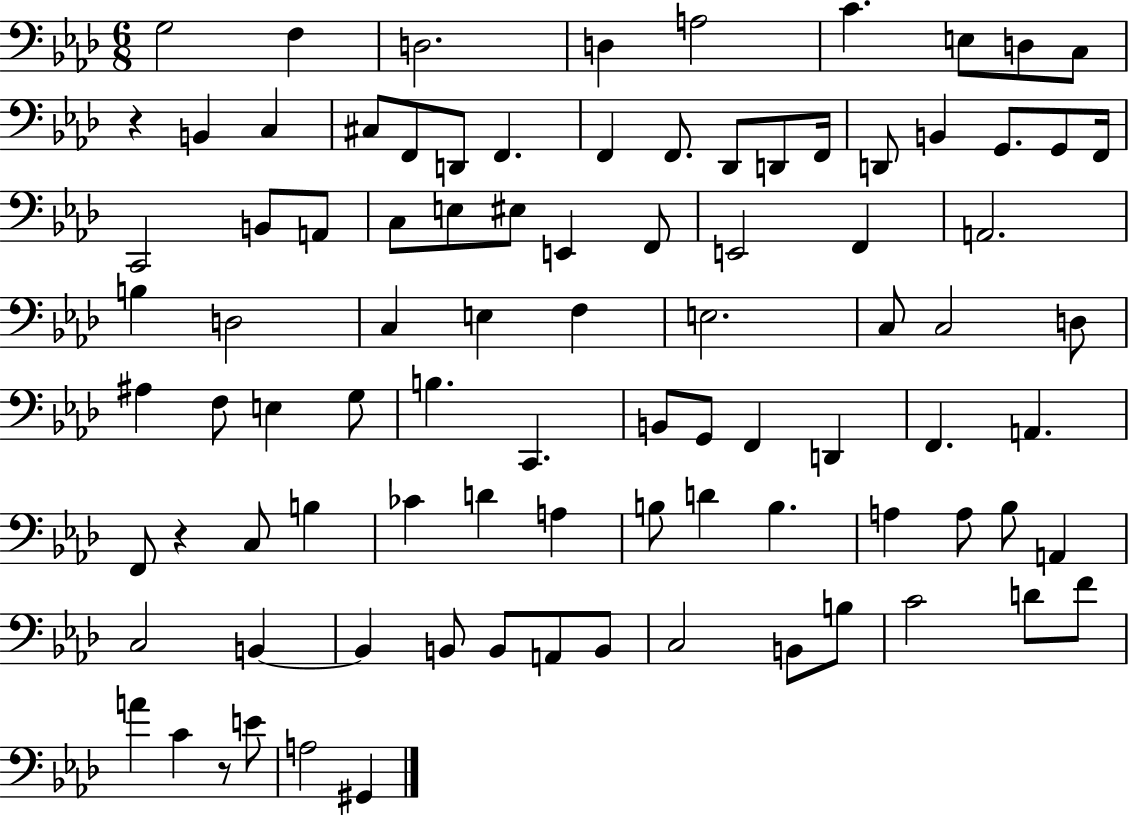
X:1
T:
M:6/8
L:1/8
K:Ab clef=bass
G,4 F,2 | =D,6 | =D,2 =A,4 | C3 =E, =D, C, |
z2 =B,,2 C,2 | ^C, F,, =D,, F,,3 | F,,2 F,,3/2 D,, =D,, F,,/2 | =D,, =B,,2 G,,3/2 G,, F,,/2 |
C,,4 =B,, =A,, | C, =E, ^E, =E,,2 F,, | =E,,4 F,,2 | =A,,6 |
=B,2 =D,4 | C,2 =E,2 F,2 | =E,6 | C, C,4 =D, |
^A,2 F, =E,2 G, | =B,3 C,,3 | =B,, G,, F,,2 =D,,2 | F,,3 =A,,3 |
F,, z2 C, =B,2 | _C2 =D2 =A,2 | =B, =D2 =B,3 | =A,2 =A, B, =A,,2 |
C,4 =B,,2- | =B,,2 =B,, =B,, =A,, =B,, | C,4 =B,, =B, | C4 =D F |
=A2 C2 z =E | =A,4 ^G,,2 |]